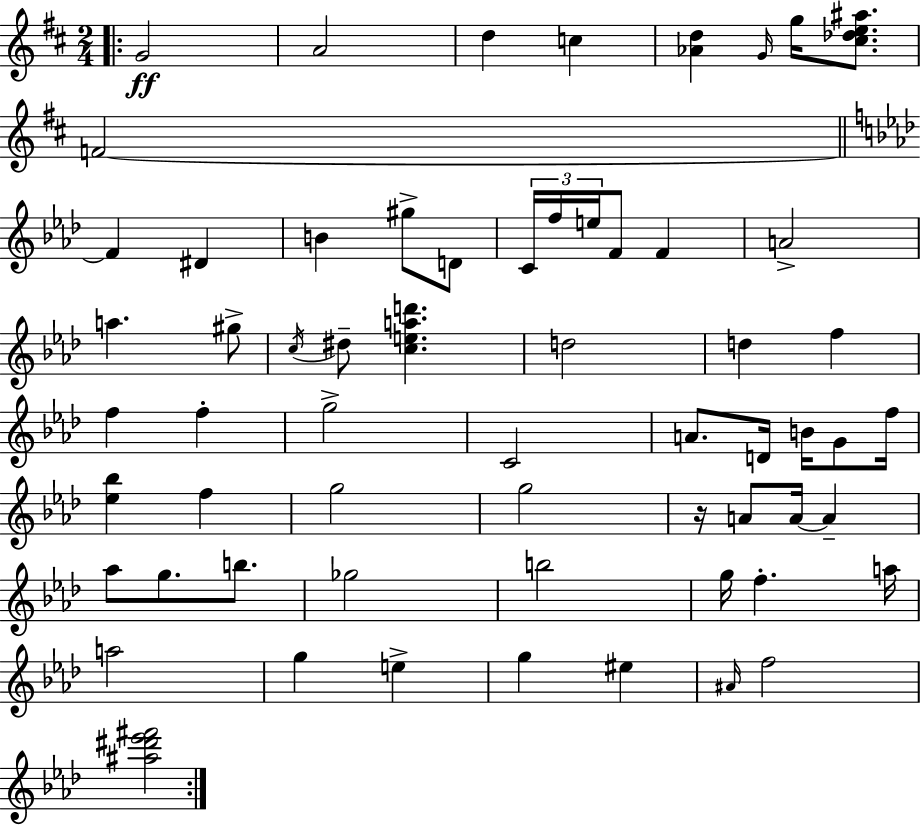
G4/h A4/h D5/q C5/q [Ab4,D5]/q {G4/s} G5/s [C#5,Db5,E5,A#5]/e. F4/h F4/q D#4/q B4/q G#5/e D4/e 3(C4/s F5/s E5/s) F4/e F4/q A4/h A5/q. G#5/e {C5/s} D#5/e [C5,E5,A5,D6]/q. D5/h D5/q F5/q F5/q F5/q G5/h C4/h A4/e. D4/s B4/s G4/e F5/s [Eb5,Bb5]/q F5/q G5/h G5/h R/s A4/e A4/s A4/q Ab5/e G5/e. B5/e. Gb5/h B5/h G5/s F5/q. A5/s A5/h G5/q E5/q G5/q E#5/q {A#4/s} F5/h [A#5,D#6,Eb6,F#6]/h